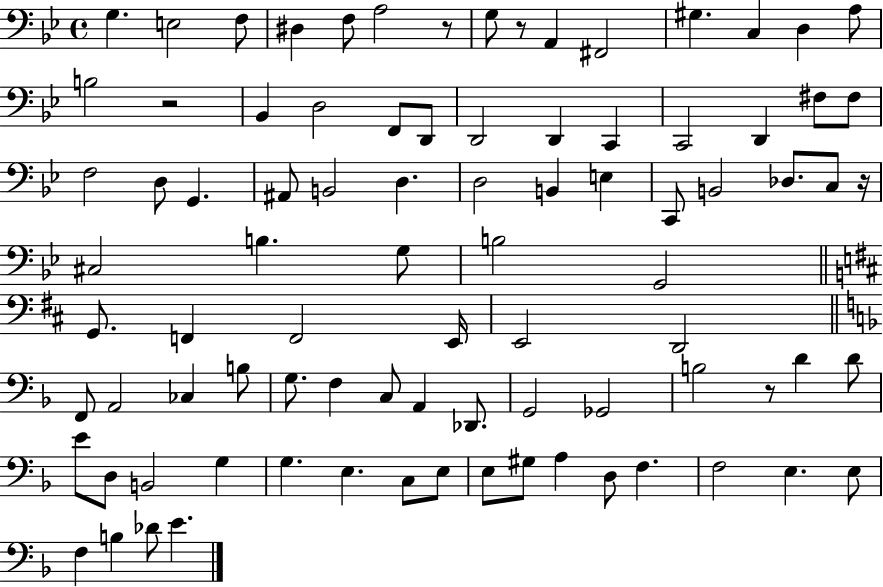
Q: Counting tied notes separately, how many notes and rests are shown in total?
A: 88